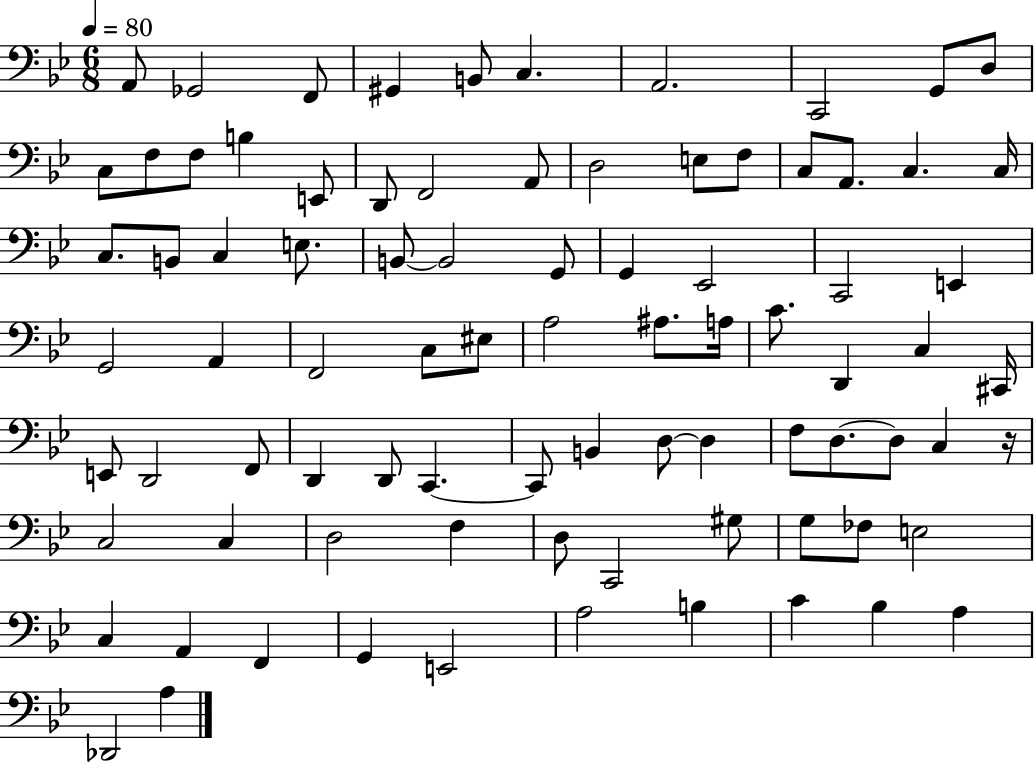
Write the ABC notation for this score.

X:1
T:
M:6/8
L:1/8
Q:1/4=80
K:Bb clef=bass
A,, _G,,4 F,, | ^G,,2 =B,, C,3 | A,,6 | C,,4 G,, D, |
C, F, F, =B,2 =E,, | D,, F,,4 A,, | D,4 =E, F, | C, A,,3/2 C,3 C,/2 |
C,3/2 =B,, C,2 =E,3/2 | =B,,- =B,,4 G,, | G,,2 E,,4 | C,,4 =E,,2 |
G,,4 A,,2 | F,,4 C, ^E, | A,4 ^A,3/2 =A,/2 | C3/2 D,,2 C,2 ^C,,/2 |
=E,, D,,4 F,, | D,,2 D,, C,,3- | C,, =B,,2 D,- D,2 | F, D,3/2- D, C,2 z/2 |
C,4 C,2 | D,4 F,2 | D, C,,4 ^G, | G, _F, =E,4 |
C,2 A,,2 F,,2 | G,,2 =E,,4 | A,4 =B,2 | C2 B,2 A,2 |
_D,,4 A,2 |]